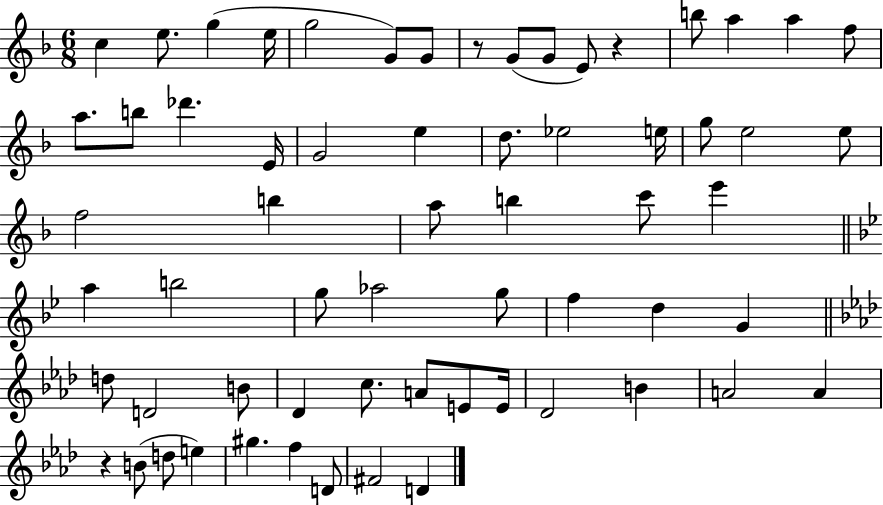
C5/q E5/e. G5/q E5/s G5/h G4/e G4/e R/e G4/e G4/e E4/e R/q B5/e A5/q A5/q F5/e A5/e. B5/e Db6/q. E4/s G4/h E5/q D5/e. Eb5/h E5/s G5/e E5/h E5/e F5/h B5/q A5/e B5/q C6/e E6/q A5/q B5/h G5/e Ab5/h G5/e F5/q D5/q G4/q D5/e D4/h B4/e Db4/q C5/e. A4/e E4/e E4/s Db4/h B4/q A4/h A4/q R/q B4/e D5/e E5/q G#5/q. F5/q D4/e F#4/h D4/q